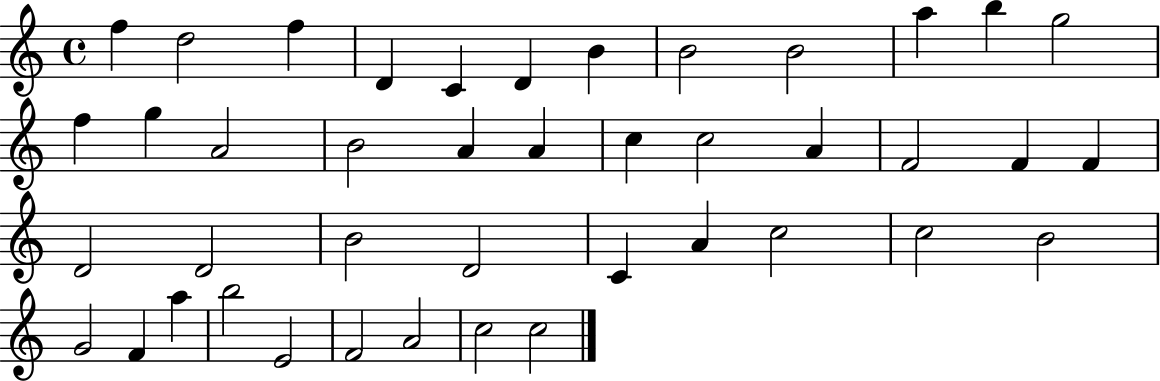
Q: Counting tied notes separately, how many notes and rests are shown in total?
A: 42